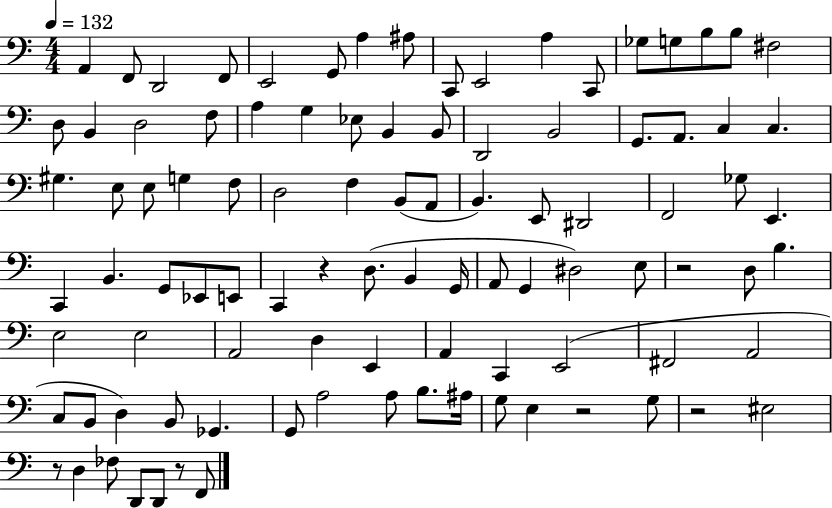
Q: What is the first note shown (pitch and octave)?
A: A2